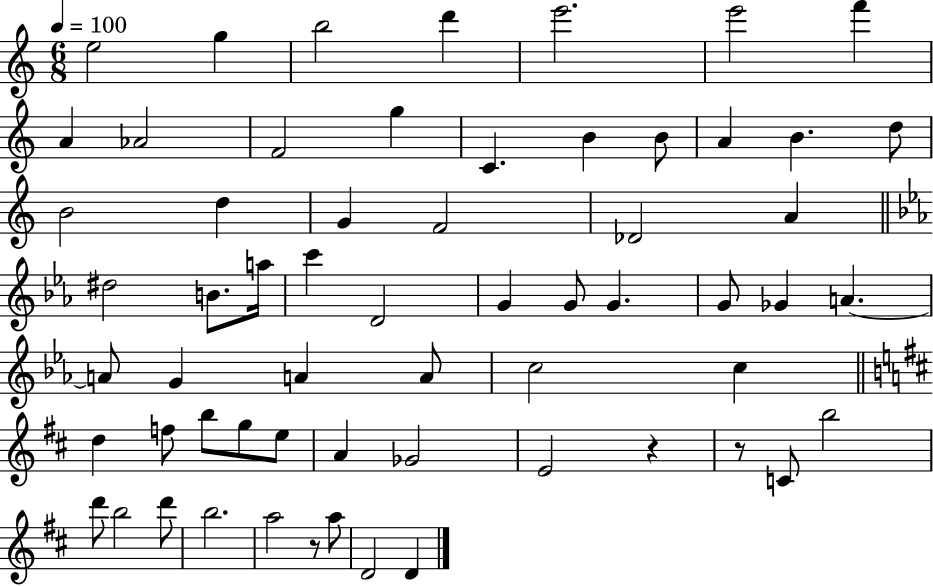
E5/h G5/q B5/h D6/q E6/h. E6/h F6/q A4/q Ab4/h F4/h G5/q C4/q. B4/q B4/e A4/q B4/q. D5/e B4/h D5/q G4/q F4/h Db4/h A4/q D#5/h B4/e. A5/s C6/q D4/h G4/q G4/e G4/q. G4/e Gb4/q A4/q. A4/e G4/q A4/q A4/e C5/h C5/q D5/q F5/e B5/e G5/e E5/e A4/q Gb4/h E4/h R/q R/e C4/e B5/h D6/e B5/h D6/e B5/h. A5/h R/e A5/e D4/h D4/q